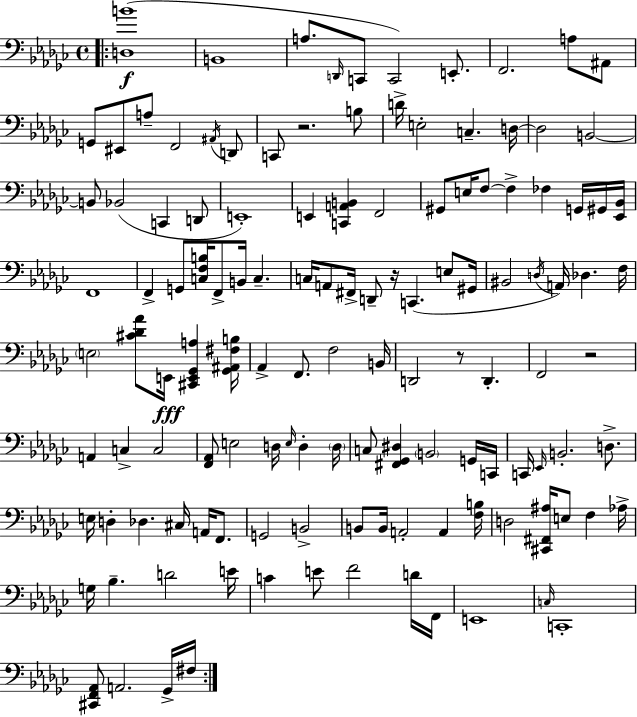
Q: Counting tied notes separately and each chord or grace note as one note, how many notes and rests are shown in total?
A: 127